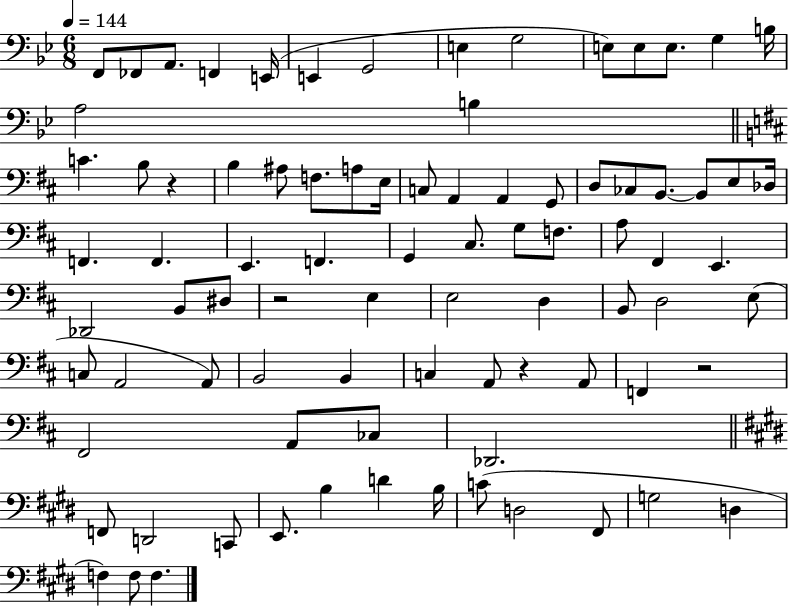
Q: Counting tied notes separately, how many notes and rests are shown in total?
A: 85